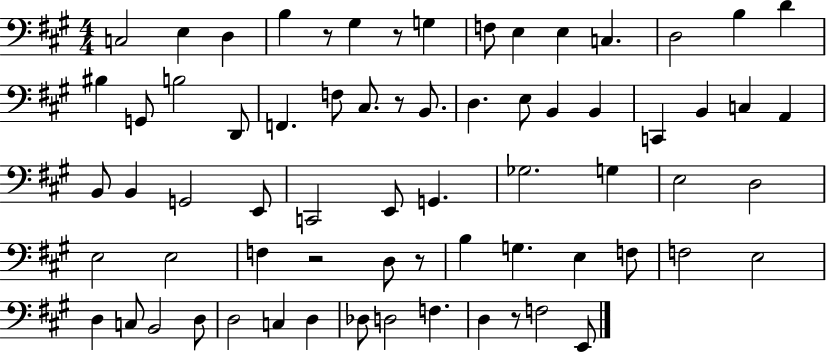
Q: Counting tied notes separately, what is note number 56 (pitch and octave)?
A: C3